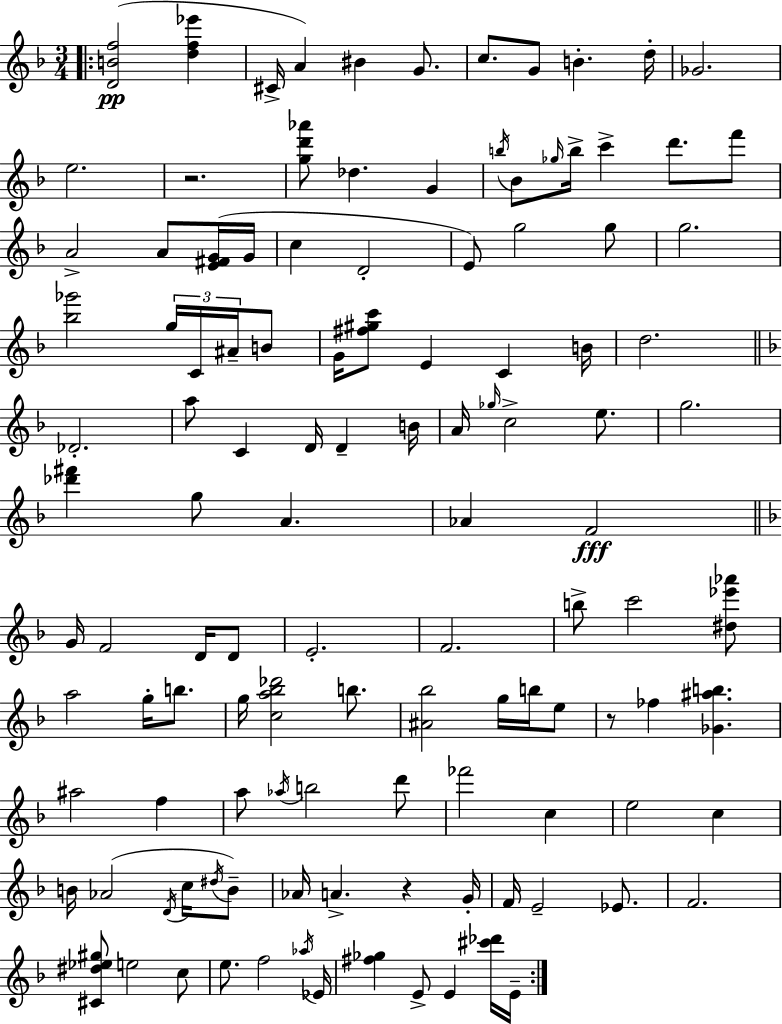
X:1
T:
M:3/4
L:1/8
K:F
|: (!pp![D=Bf]4 [df_e']2 | !accent!^C/2 A2) ^B2 G3/2 | c3/2 G .=B3 .d/2 | _G6 |
e6 | z6 | [gd'_a'] _d3 G2 | {/=b/2} _B {_g/2} !accent!=b/2 !accent!c'2 d'3/2 f' |
!accent!A4 A ([E^FG]/2 G/2 | c2 .D4 | E) g4 g | g6 |
[b_g']4 (3=g/2 C/2 !tenuto!^A/2 =B | G/2 [^f^gc'] E2 C2 =B/2 | d6 ||
K:F
._D6 | a C2 D/2 !tenuto!D2 =B/2 | A/2 {_g/2} !accent!c4 e3/2 | g6 |
[_d'^f']2 g A3 | _A2 !fff!F4 ||
K:Dm
G/2 F4 D/2 D | .E6 | F6 | !accent!=b c'4 [^d_e'_a'] |
a4 .g/2 =b3/2 | g/2 [cab_d']4 =b3/2 | [^Ab]4 g/2 =b/2 e | z _f2 [_G^a=b]3 |
^a4 f2 | a {/_a/2} =b4 d' | _f'4 c2 | e4 c2 |
=B/2 (_A4 {/D/2} c/2 {/^d/2} !tenuto!=B) | _A/2 !accent!=A3 z2 .G/2 | F/2 !tenuto!E4 _E3/2 | F6 |
[^C^d_e^g] =e4 =c | e3/2 f4 {/_a/2} _E/2 | [^f_g]2 !accent!E E2 [^c'_d']/2 !tenuto!E/2 :|